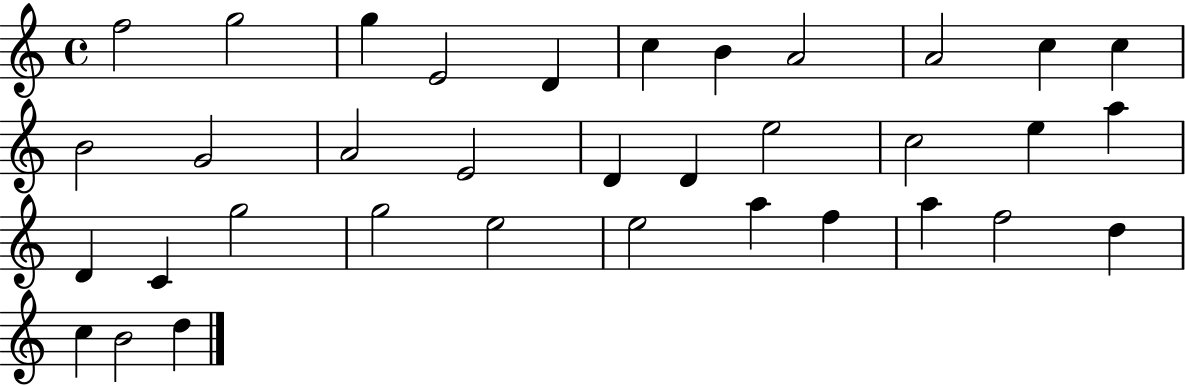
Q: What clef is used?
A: treble